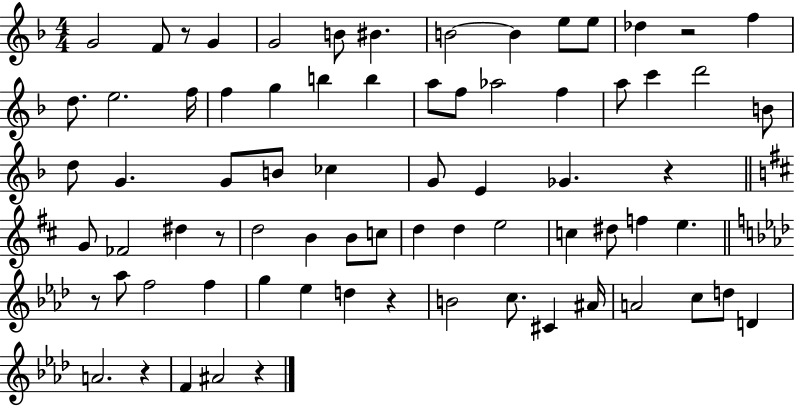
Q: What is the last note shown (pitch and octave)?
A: A#4